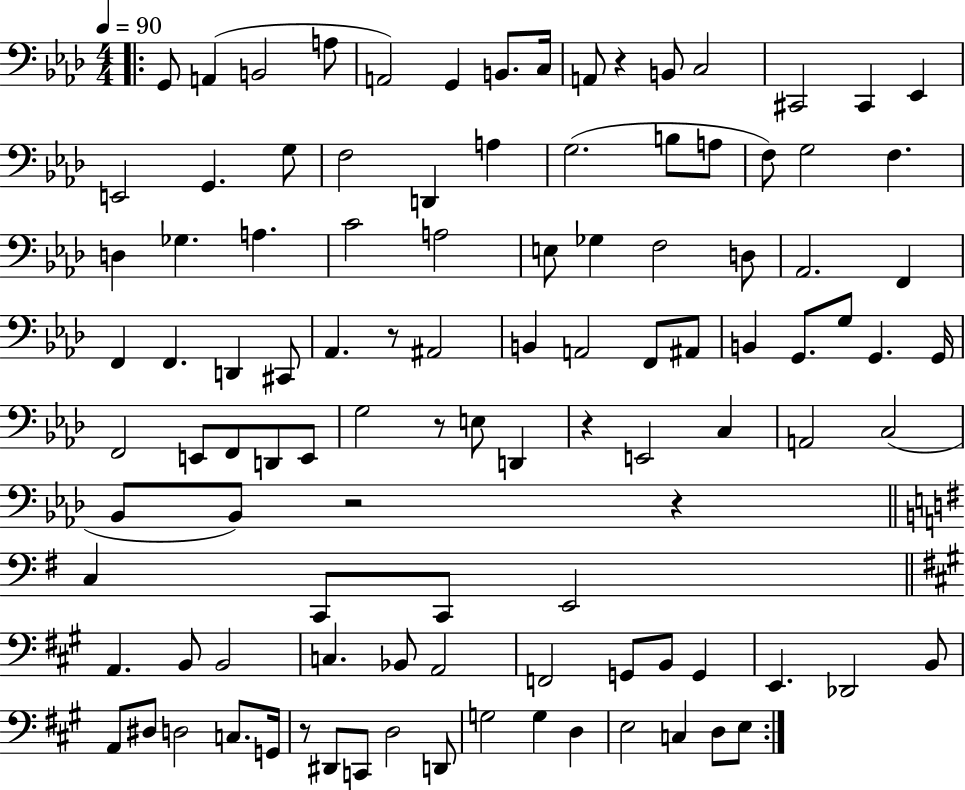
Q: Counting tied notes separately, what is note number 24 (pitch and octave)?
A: F3